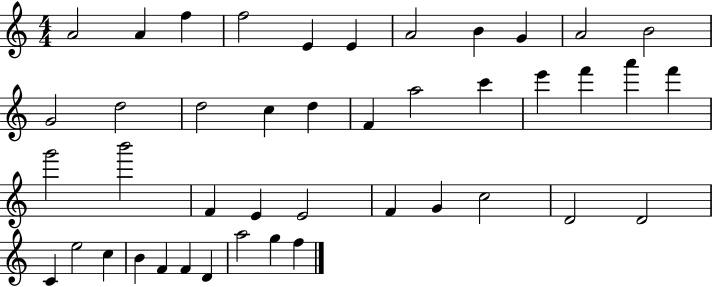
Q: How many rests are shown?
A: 0